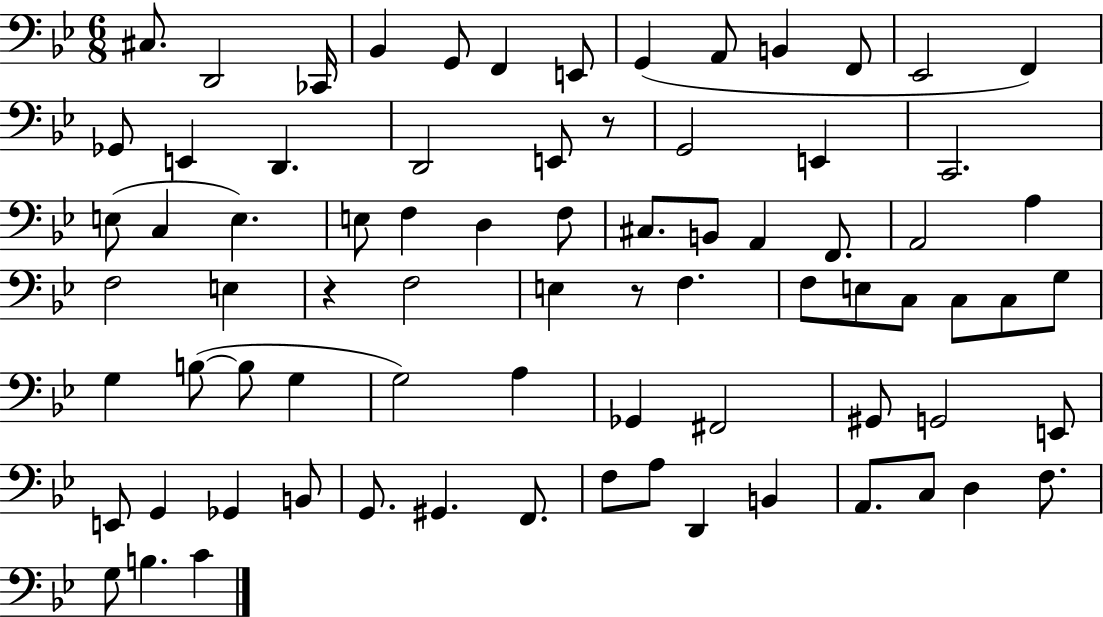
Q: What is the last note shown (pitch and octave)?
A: C4